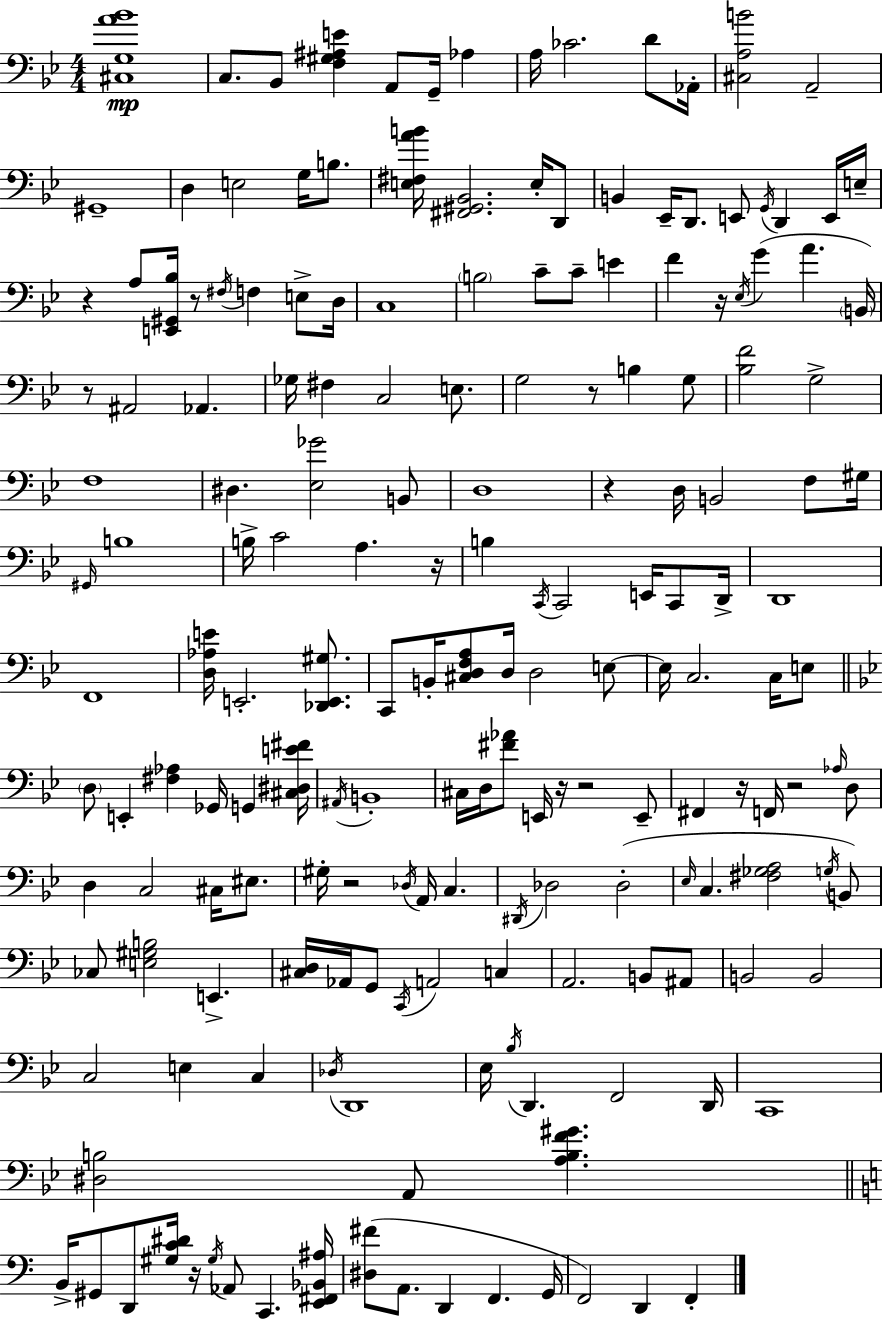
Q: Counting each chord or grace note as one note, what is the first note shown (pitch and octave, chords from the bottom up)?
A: [C#3,G3,A4,Bb4]